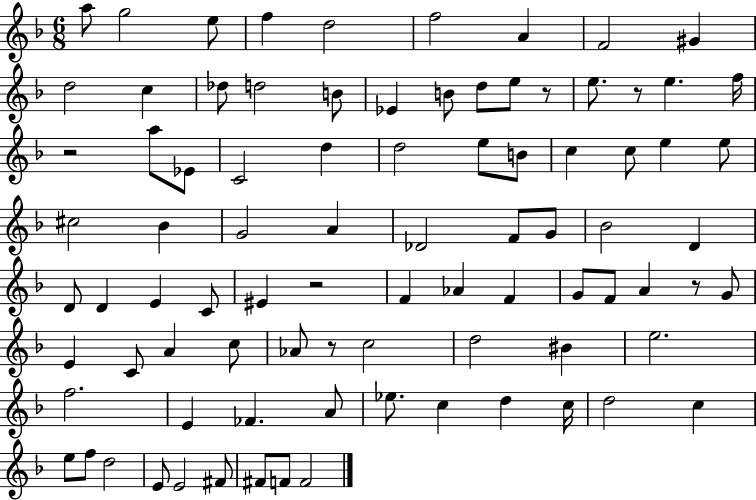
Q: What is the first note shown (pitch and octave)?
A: A5